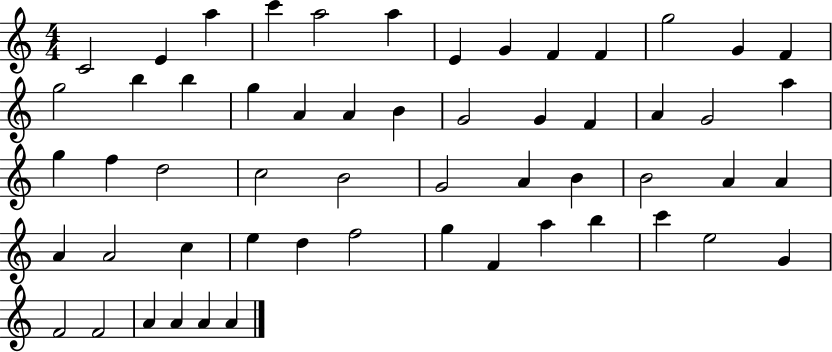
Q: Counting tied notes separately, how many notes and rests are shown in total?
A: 56